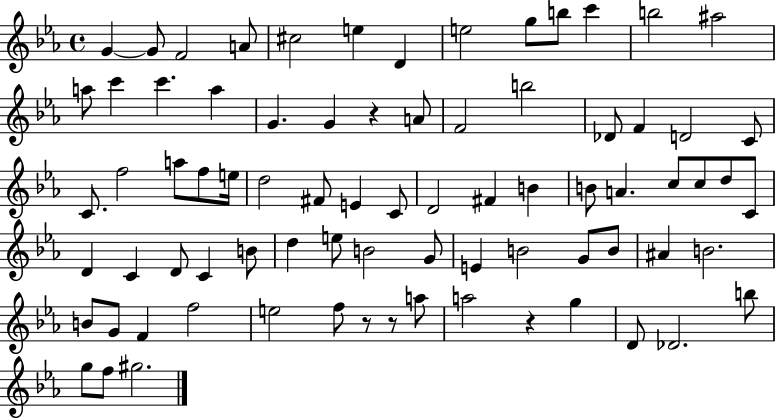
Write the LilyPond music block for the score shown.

{
  \clef treble
  \time 4/4
  \defaultTimeSignature
  \key ees \major
  g'4~ g'8 f'2 a'8 | cis''2 e''4 d'4 | e''2 g''8 b''8 c'''4 | b''2 ais''2 | \break a''8 c'''4 c'''4. a''4 | g'4. g'4 r4 a'8 | f'2 b''2 | des'8 f'4 d'2 c'8 | \break c'8. f''2 a''8 f''8 e''16 | d''2 fis'8 e'4 c'8 | d'2 fis'4 b'4 | b'8 a'4. c''8 c''8 d''8 c'8 | \break d'4 c'4 d'8 c'4 b'8 | d''4 e''8 b'2 g'8 | e'4 b'2 g'8 b'8 | ais'4 b'2. | \break b'8 g'8 f'4 f''2 | e''2 f''8 r8 r8 a''8 | a''2 r4 g''4 | d'8 des'2. b''8 | \break g''8 f''8 gis''2. | \bar "|."
}